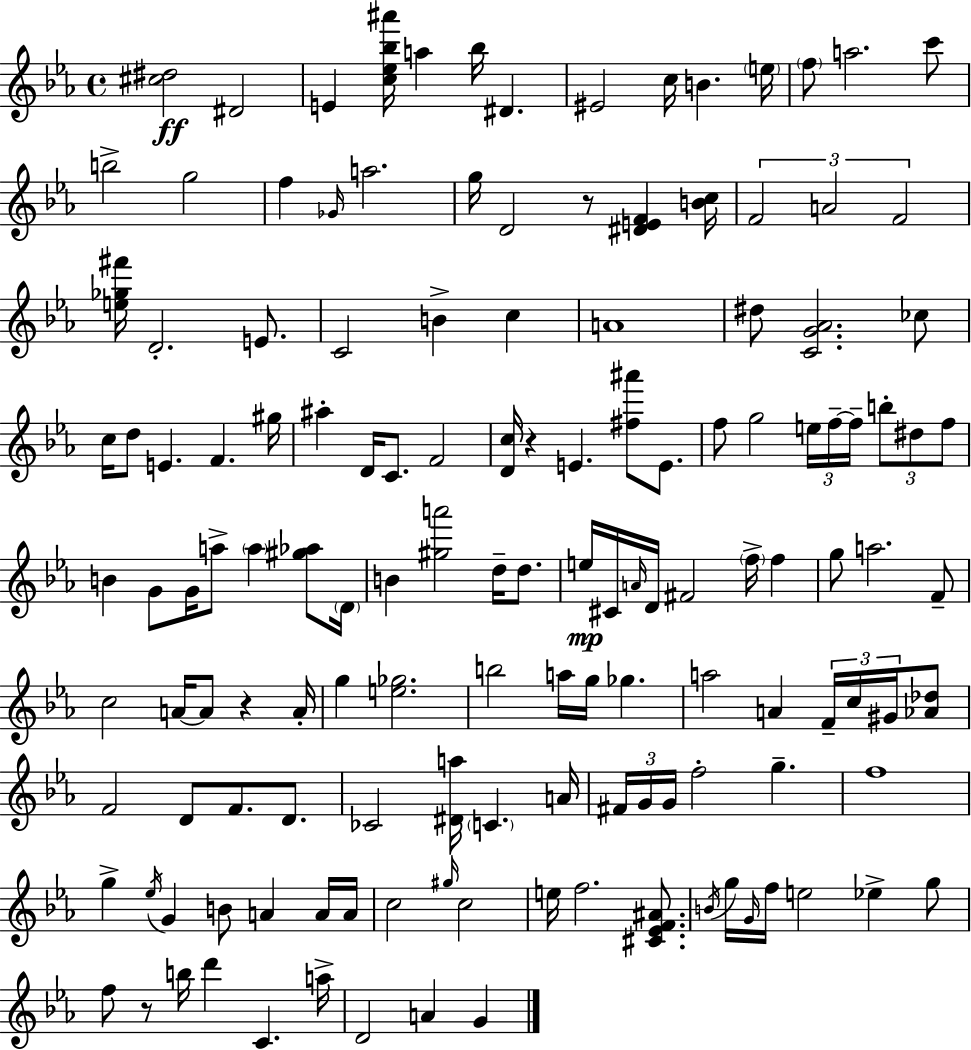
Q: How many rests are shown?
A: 4